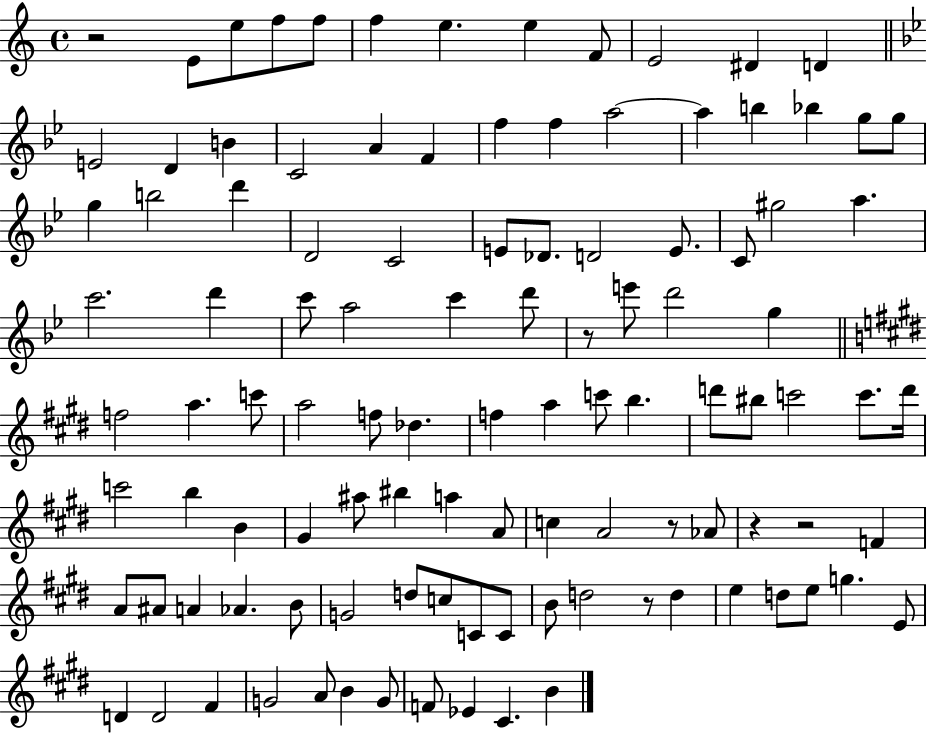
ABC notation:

X:1
T:
M:C
L:1/8
K:C
z4 E e f f | f2 e3 e2 F | E4 ^D2 =D2 ||
K:Bb
=E4 D2 =B2 | C4 A2 F2 | f2 f2 a4- | a2 =b2 _b2 g g |
g2 =b4 d'2 | D4 C4 | =E _D3/2 =D4 =E3/2 | C ^g4 a3 |
c'6 d'2 | c' a4 c'2 d' | z =e' d'4 g2 ||
K:E
=f4 a3 =c' | a4 =f _d3 | =f2 a2 =c' b3 | =d' ^b =c'4 =c'3/2 =d'/2 |
=c'4 b2 B2 | G2 ^a ^b2 =a2 =A | =c2 A4 z _A | z2 z4 =F2 |
A ^A =A2 _A3 B | =G4 =d =c =C =C | B =d4 z =d2 | e2 =d e =g3 E |
=D2 =D4 F2 | =G4 A B2 =G | =F _E2 C3 B2 |]